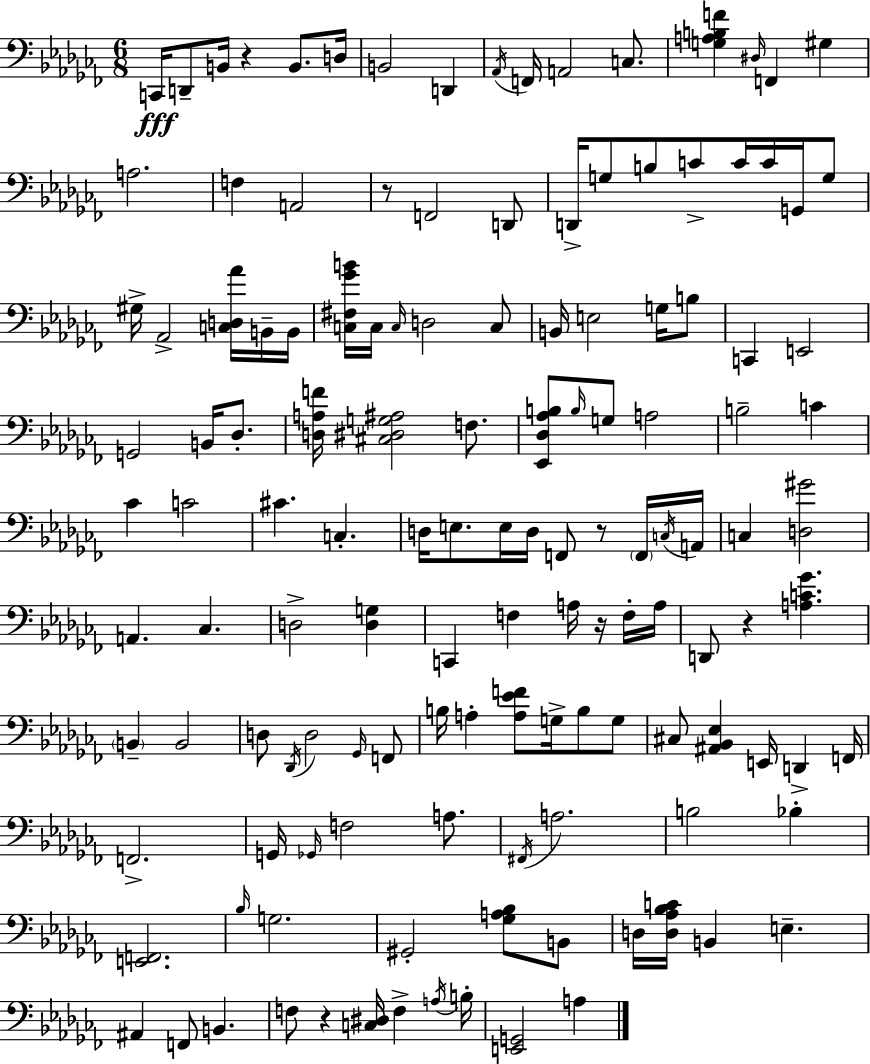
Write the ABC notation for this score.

X:1
T:
M:6/8
L:1/8
K:Abm clef=bass
!fff!=C,,/2 !tenuto!=D,, =B,,/2 z2 =B,,3/2 =D,/2 | =B,,4 =D,,2 | {/A,,/2} =F,,/2 =A,,4 =C,3/2 | [=G,=A,=B,=F]2 {^D,/2} =F,,2 ^G,2 |
=A,6 | =F,2 =A,,4 | z =F,,4 =D,, | !accent!=D,,/2 =G, =B, !accent!=C =C/2 =C/2 =G,,/2 =G, |
!accent!^G,/2 !accent!A,,4 [=C,=D,A]/2 !tenuto!=B,,/2 =B,,/2 | [=C,^F,G=B]/2 =C,/2 {=C,/2} =D,4 =C, | =B,,/2 =E,4 =G,/2 =B, | =C,,2 =E,,4 |
=G,,4 =B,,/2 .D,3/2 | [=D,=A,=F]/2 [^C,^D,=G,^A,]4 =F,3/2 | [E,,D,A,=B,] {=B,/2} =G, =A,4 | !tenuto!=B,4 =C2 |
C2 =C4 | ^C3 .=C,3 | =D,/2 =E,3/2 =E,/2 =D,/2 =F,, z =F,,/2 {/=C,/2} =A,,/2 | =C,2 [=D,^G]4 |
=A,,3 C,3 | !accent!=D,4 [=D,=G,]2 | =C,,2 =F,2 =A,/2 z/2 .=F,/2 =A,/2 | =D,, z2 [=A,=CG]3 |
!tenuto!=B,,2 =B,,4 | =D, {/_D,,/2} =D,4 {G,,/2} =F,, | =B,/2 .=A,2 [=A,E=F] !accent!=G,/2 =B, =G, | ^C, [^A,,B,,E,]2 =E,,/2 !accent!=D,,2 =F,,/2 |
!accent!=F,,6 | =G,,/2 {_G,,/2} =F,4 =A,3/2 | {/^F,,/2} =A,6 | =B,4 ._B,2 |
[=E,,=F,,]6 | {B,/2} =G,6 | .^G,,4 [_G,=A,B,] =B,, | =D,/2 [=D,A,B,=C]/2 =B,,2 !tenuto!=E,3 |
^A,,2 =F,, =B,,3 | =F, z2 [=C,^D,]/2 !accent!=F,2 {/=A,/2} .=B,/2 | [=E,,=G,,]4 =A,2 |]